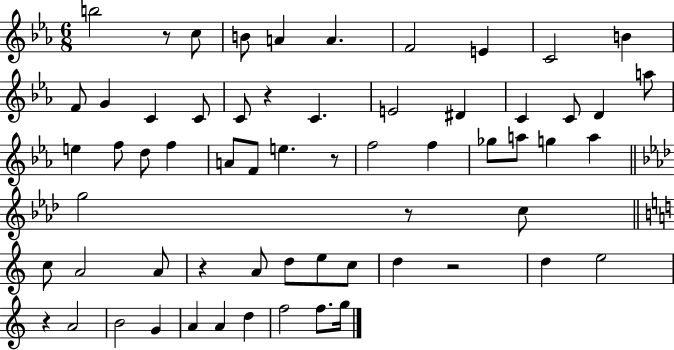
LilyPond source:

{
  \clef treble
  \numericTimeSignature
  \time 6/8
  \key ees \major
  b''2 r8 c''8 | b'8 a'4 a'4. | f'2 e'4 | c'2 b'4 | \break f'8 g'4 c'4 c'8 | c'8 r4 c'4. | e'2 dis'4 | c'4 c'8 d'4 a''8 | \break e''4 f''8 d''8 f''4 | a'8 f'8 e''4. r8 | f''2 f''4 | ges''8 a''8 g''4 a''4 | \break \bar "||" \break \key aes \major g''2 r8 c''8 | \bar "||" \break \key c \major c''8 a'2 a'8 | r4 a'8 d''8 e''8 c''8 | d''4 r2 | d''4 e''2 | \break r4 a'2 | b'2 g'4 | a'4 a'4 d''4 | f''2 f''8. g''16 | \break \bar "|."
}